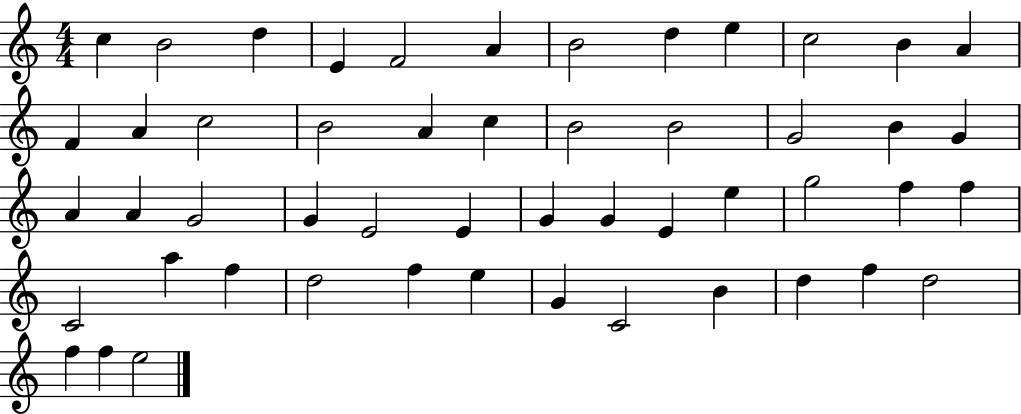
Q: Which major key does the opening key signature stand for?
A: C major